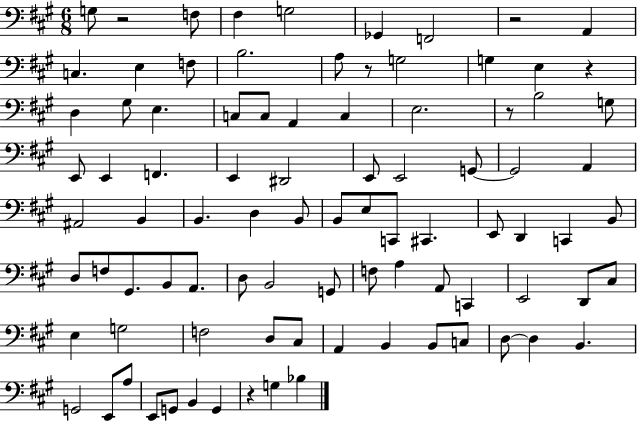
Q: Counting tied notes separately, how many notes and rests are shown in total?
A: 90